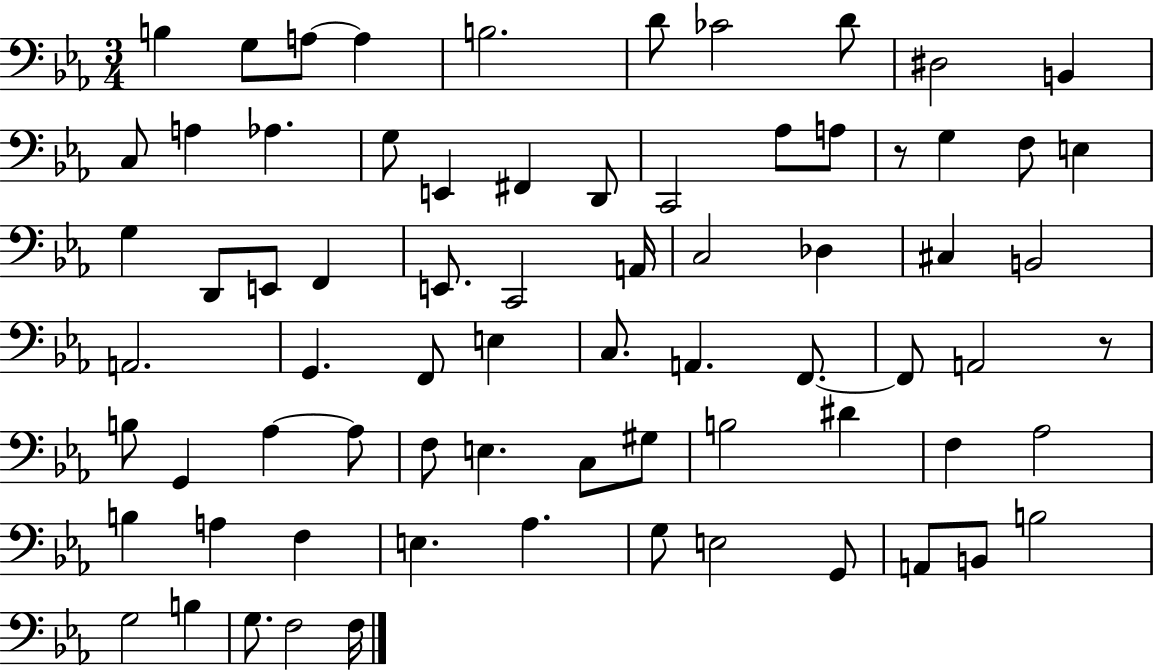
B3/q G3/e A3/e A3/q B3/h. D4/e Cb4/h D4/e D#3/h B2/q C3/e A3/q Ab3/q. G3/e E2/q F#2/q D2/e C2/h Ab3/e A3/e R/e G3/q F3/e E3/q G3/q D2/e E2/e F2/q E2/e. C2/h A2/s C3/h Db3/q C#3/q B2/h A2/h. G2/q. F2/e E3/q C3/e. A2/q. F2/e. F2/e A2/h R/e B3/e G2/q Ab3/q Ab3/e F3/e E3/q. C3/e G#3/e B3/h D#4/q F3/q Ab3/h B3/q A3/q F3/q E3/q. Ab3/q. G3/e E3/h G2/e A2/e B2/e B3/h G3/h B3/q G3/e. F3/h F3/s